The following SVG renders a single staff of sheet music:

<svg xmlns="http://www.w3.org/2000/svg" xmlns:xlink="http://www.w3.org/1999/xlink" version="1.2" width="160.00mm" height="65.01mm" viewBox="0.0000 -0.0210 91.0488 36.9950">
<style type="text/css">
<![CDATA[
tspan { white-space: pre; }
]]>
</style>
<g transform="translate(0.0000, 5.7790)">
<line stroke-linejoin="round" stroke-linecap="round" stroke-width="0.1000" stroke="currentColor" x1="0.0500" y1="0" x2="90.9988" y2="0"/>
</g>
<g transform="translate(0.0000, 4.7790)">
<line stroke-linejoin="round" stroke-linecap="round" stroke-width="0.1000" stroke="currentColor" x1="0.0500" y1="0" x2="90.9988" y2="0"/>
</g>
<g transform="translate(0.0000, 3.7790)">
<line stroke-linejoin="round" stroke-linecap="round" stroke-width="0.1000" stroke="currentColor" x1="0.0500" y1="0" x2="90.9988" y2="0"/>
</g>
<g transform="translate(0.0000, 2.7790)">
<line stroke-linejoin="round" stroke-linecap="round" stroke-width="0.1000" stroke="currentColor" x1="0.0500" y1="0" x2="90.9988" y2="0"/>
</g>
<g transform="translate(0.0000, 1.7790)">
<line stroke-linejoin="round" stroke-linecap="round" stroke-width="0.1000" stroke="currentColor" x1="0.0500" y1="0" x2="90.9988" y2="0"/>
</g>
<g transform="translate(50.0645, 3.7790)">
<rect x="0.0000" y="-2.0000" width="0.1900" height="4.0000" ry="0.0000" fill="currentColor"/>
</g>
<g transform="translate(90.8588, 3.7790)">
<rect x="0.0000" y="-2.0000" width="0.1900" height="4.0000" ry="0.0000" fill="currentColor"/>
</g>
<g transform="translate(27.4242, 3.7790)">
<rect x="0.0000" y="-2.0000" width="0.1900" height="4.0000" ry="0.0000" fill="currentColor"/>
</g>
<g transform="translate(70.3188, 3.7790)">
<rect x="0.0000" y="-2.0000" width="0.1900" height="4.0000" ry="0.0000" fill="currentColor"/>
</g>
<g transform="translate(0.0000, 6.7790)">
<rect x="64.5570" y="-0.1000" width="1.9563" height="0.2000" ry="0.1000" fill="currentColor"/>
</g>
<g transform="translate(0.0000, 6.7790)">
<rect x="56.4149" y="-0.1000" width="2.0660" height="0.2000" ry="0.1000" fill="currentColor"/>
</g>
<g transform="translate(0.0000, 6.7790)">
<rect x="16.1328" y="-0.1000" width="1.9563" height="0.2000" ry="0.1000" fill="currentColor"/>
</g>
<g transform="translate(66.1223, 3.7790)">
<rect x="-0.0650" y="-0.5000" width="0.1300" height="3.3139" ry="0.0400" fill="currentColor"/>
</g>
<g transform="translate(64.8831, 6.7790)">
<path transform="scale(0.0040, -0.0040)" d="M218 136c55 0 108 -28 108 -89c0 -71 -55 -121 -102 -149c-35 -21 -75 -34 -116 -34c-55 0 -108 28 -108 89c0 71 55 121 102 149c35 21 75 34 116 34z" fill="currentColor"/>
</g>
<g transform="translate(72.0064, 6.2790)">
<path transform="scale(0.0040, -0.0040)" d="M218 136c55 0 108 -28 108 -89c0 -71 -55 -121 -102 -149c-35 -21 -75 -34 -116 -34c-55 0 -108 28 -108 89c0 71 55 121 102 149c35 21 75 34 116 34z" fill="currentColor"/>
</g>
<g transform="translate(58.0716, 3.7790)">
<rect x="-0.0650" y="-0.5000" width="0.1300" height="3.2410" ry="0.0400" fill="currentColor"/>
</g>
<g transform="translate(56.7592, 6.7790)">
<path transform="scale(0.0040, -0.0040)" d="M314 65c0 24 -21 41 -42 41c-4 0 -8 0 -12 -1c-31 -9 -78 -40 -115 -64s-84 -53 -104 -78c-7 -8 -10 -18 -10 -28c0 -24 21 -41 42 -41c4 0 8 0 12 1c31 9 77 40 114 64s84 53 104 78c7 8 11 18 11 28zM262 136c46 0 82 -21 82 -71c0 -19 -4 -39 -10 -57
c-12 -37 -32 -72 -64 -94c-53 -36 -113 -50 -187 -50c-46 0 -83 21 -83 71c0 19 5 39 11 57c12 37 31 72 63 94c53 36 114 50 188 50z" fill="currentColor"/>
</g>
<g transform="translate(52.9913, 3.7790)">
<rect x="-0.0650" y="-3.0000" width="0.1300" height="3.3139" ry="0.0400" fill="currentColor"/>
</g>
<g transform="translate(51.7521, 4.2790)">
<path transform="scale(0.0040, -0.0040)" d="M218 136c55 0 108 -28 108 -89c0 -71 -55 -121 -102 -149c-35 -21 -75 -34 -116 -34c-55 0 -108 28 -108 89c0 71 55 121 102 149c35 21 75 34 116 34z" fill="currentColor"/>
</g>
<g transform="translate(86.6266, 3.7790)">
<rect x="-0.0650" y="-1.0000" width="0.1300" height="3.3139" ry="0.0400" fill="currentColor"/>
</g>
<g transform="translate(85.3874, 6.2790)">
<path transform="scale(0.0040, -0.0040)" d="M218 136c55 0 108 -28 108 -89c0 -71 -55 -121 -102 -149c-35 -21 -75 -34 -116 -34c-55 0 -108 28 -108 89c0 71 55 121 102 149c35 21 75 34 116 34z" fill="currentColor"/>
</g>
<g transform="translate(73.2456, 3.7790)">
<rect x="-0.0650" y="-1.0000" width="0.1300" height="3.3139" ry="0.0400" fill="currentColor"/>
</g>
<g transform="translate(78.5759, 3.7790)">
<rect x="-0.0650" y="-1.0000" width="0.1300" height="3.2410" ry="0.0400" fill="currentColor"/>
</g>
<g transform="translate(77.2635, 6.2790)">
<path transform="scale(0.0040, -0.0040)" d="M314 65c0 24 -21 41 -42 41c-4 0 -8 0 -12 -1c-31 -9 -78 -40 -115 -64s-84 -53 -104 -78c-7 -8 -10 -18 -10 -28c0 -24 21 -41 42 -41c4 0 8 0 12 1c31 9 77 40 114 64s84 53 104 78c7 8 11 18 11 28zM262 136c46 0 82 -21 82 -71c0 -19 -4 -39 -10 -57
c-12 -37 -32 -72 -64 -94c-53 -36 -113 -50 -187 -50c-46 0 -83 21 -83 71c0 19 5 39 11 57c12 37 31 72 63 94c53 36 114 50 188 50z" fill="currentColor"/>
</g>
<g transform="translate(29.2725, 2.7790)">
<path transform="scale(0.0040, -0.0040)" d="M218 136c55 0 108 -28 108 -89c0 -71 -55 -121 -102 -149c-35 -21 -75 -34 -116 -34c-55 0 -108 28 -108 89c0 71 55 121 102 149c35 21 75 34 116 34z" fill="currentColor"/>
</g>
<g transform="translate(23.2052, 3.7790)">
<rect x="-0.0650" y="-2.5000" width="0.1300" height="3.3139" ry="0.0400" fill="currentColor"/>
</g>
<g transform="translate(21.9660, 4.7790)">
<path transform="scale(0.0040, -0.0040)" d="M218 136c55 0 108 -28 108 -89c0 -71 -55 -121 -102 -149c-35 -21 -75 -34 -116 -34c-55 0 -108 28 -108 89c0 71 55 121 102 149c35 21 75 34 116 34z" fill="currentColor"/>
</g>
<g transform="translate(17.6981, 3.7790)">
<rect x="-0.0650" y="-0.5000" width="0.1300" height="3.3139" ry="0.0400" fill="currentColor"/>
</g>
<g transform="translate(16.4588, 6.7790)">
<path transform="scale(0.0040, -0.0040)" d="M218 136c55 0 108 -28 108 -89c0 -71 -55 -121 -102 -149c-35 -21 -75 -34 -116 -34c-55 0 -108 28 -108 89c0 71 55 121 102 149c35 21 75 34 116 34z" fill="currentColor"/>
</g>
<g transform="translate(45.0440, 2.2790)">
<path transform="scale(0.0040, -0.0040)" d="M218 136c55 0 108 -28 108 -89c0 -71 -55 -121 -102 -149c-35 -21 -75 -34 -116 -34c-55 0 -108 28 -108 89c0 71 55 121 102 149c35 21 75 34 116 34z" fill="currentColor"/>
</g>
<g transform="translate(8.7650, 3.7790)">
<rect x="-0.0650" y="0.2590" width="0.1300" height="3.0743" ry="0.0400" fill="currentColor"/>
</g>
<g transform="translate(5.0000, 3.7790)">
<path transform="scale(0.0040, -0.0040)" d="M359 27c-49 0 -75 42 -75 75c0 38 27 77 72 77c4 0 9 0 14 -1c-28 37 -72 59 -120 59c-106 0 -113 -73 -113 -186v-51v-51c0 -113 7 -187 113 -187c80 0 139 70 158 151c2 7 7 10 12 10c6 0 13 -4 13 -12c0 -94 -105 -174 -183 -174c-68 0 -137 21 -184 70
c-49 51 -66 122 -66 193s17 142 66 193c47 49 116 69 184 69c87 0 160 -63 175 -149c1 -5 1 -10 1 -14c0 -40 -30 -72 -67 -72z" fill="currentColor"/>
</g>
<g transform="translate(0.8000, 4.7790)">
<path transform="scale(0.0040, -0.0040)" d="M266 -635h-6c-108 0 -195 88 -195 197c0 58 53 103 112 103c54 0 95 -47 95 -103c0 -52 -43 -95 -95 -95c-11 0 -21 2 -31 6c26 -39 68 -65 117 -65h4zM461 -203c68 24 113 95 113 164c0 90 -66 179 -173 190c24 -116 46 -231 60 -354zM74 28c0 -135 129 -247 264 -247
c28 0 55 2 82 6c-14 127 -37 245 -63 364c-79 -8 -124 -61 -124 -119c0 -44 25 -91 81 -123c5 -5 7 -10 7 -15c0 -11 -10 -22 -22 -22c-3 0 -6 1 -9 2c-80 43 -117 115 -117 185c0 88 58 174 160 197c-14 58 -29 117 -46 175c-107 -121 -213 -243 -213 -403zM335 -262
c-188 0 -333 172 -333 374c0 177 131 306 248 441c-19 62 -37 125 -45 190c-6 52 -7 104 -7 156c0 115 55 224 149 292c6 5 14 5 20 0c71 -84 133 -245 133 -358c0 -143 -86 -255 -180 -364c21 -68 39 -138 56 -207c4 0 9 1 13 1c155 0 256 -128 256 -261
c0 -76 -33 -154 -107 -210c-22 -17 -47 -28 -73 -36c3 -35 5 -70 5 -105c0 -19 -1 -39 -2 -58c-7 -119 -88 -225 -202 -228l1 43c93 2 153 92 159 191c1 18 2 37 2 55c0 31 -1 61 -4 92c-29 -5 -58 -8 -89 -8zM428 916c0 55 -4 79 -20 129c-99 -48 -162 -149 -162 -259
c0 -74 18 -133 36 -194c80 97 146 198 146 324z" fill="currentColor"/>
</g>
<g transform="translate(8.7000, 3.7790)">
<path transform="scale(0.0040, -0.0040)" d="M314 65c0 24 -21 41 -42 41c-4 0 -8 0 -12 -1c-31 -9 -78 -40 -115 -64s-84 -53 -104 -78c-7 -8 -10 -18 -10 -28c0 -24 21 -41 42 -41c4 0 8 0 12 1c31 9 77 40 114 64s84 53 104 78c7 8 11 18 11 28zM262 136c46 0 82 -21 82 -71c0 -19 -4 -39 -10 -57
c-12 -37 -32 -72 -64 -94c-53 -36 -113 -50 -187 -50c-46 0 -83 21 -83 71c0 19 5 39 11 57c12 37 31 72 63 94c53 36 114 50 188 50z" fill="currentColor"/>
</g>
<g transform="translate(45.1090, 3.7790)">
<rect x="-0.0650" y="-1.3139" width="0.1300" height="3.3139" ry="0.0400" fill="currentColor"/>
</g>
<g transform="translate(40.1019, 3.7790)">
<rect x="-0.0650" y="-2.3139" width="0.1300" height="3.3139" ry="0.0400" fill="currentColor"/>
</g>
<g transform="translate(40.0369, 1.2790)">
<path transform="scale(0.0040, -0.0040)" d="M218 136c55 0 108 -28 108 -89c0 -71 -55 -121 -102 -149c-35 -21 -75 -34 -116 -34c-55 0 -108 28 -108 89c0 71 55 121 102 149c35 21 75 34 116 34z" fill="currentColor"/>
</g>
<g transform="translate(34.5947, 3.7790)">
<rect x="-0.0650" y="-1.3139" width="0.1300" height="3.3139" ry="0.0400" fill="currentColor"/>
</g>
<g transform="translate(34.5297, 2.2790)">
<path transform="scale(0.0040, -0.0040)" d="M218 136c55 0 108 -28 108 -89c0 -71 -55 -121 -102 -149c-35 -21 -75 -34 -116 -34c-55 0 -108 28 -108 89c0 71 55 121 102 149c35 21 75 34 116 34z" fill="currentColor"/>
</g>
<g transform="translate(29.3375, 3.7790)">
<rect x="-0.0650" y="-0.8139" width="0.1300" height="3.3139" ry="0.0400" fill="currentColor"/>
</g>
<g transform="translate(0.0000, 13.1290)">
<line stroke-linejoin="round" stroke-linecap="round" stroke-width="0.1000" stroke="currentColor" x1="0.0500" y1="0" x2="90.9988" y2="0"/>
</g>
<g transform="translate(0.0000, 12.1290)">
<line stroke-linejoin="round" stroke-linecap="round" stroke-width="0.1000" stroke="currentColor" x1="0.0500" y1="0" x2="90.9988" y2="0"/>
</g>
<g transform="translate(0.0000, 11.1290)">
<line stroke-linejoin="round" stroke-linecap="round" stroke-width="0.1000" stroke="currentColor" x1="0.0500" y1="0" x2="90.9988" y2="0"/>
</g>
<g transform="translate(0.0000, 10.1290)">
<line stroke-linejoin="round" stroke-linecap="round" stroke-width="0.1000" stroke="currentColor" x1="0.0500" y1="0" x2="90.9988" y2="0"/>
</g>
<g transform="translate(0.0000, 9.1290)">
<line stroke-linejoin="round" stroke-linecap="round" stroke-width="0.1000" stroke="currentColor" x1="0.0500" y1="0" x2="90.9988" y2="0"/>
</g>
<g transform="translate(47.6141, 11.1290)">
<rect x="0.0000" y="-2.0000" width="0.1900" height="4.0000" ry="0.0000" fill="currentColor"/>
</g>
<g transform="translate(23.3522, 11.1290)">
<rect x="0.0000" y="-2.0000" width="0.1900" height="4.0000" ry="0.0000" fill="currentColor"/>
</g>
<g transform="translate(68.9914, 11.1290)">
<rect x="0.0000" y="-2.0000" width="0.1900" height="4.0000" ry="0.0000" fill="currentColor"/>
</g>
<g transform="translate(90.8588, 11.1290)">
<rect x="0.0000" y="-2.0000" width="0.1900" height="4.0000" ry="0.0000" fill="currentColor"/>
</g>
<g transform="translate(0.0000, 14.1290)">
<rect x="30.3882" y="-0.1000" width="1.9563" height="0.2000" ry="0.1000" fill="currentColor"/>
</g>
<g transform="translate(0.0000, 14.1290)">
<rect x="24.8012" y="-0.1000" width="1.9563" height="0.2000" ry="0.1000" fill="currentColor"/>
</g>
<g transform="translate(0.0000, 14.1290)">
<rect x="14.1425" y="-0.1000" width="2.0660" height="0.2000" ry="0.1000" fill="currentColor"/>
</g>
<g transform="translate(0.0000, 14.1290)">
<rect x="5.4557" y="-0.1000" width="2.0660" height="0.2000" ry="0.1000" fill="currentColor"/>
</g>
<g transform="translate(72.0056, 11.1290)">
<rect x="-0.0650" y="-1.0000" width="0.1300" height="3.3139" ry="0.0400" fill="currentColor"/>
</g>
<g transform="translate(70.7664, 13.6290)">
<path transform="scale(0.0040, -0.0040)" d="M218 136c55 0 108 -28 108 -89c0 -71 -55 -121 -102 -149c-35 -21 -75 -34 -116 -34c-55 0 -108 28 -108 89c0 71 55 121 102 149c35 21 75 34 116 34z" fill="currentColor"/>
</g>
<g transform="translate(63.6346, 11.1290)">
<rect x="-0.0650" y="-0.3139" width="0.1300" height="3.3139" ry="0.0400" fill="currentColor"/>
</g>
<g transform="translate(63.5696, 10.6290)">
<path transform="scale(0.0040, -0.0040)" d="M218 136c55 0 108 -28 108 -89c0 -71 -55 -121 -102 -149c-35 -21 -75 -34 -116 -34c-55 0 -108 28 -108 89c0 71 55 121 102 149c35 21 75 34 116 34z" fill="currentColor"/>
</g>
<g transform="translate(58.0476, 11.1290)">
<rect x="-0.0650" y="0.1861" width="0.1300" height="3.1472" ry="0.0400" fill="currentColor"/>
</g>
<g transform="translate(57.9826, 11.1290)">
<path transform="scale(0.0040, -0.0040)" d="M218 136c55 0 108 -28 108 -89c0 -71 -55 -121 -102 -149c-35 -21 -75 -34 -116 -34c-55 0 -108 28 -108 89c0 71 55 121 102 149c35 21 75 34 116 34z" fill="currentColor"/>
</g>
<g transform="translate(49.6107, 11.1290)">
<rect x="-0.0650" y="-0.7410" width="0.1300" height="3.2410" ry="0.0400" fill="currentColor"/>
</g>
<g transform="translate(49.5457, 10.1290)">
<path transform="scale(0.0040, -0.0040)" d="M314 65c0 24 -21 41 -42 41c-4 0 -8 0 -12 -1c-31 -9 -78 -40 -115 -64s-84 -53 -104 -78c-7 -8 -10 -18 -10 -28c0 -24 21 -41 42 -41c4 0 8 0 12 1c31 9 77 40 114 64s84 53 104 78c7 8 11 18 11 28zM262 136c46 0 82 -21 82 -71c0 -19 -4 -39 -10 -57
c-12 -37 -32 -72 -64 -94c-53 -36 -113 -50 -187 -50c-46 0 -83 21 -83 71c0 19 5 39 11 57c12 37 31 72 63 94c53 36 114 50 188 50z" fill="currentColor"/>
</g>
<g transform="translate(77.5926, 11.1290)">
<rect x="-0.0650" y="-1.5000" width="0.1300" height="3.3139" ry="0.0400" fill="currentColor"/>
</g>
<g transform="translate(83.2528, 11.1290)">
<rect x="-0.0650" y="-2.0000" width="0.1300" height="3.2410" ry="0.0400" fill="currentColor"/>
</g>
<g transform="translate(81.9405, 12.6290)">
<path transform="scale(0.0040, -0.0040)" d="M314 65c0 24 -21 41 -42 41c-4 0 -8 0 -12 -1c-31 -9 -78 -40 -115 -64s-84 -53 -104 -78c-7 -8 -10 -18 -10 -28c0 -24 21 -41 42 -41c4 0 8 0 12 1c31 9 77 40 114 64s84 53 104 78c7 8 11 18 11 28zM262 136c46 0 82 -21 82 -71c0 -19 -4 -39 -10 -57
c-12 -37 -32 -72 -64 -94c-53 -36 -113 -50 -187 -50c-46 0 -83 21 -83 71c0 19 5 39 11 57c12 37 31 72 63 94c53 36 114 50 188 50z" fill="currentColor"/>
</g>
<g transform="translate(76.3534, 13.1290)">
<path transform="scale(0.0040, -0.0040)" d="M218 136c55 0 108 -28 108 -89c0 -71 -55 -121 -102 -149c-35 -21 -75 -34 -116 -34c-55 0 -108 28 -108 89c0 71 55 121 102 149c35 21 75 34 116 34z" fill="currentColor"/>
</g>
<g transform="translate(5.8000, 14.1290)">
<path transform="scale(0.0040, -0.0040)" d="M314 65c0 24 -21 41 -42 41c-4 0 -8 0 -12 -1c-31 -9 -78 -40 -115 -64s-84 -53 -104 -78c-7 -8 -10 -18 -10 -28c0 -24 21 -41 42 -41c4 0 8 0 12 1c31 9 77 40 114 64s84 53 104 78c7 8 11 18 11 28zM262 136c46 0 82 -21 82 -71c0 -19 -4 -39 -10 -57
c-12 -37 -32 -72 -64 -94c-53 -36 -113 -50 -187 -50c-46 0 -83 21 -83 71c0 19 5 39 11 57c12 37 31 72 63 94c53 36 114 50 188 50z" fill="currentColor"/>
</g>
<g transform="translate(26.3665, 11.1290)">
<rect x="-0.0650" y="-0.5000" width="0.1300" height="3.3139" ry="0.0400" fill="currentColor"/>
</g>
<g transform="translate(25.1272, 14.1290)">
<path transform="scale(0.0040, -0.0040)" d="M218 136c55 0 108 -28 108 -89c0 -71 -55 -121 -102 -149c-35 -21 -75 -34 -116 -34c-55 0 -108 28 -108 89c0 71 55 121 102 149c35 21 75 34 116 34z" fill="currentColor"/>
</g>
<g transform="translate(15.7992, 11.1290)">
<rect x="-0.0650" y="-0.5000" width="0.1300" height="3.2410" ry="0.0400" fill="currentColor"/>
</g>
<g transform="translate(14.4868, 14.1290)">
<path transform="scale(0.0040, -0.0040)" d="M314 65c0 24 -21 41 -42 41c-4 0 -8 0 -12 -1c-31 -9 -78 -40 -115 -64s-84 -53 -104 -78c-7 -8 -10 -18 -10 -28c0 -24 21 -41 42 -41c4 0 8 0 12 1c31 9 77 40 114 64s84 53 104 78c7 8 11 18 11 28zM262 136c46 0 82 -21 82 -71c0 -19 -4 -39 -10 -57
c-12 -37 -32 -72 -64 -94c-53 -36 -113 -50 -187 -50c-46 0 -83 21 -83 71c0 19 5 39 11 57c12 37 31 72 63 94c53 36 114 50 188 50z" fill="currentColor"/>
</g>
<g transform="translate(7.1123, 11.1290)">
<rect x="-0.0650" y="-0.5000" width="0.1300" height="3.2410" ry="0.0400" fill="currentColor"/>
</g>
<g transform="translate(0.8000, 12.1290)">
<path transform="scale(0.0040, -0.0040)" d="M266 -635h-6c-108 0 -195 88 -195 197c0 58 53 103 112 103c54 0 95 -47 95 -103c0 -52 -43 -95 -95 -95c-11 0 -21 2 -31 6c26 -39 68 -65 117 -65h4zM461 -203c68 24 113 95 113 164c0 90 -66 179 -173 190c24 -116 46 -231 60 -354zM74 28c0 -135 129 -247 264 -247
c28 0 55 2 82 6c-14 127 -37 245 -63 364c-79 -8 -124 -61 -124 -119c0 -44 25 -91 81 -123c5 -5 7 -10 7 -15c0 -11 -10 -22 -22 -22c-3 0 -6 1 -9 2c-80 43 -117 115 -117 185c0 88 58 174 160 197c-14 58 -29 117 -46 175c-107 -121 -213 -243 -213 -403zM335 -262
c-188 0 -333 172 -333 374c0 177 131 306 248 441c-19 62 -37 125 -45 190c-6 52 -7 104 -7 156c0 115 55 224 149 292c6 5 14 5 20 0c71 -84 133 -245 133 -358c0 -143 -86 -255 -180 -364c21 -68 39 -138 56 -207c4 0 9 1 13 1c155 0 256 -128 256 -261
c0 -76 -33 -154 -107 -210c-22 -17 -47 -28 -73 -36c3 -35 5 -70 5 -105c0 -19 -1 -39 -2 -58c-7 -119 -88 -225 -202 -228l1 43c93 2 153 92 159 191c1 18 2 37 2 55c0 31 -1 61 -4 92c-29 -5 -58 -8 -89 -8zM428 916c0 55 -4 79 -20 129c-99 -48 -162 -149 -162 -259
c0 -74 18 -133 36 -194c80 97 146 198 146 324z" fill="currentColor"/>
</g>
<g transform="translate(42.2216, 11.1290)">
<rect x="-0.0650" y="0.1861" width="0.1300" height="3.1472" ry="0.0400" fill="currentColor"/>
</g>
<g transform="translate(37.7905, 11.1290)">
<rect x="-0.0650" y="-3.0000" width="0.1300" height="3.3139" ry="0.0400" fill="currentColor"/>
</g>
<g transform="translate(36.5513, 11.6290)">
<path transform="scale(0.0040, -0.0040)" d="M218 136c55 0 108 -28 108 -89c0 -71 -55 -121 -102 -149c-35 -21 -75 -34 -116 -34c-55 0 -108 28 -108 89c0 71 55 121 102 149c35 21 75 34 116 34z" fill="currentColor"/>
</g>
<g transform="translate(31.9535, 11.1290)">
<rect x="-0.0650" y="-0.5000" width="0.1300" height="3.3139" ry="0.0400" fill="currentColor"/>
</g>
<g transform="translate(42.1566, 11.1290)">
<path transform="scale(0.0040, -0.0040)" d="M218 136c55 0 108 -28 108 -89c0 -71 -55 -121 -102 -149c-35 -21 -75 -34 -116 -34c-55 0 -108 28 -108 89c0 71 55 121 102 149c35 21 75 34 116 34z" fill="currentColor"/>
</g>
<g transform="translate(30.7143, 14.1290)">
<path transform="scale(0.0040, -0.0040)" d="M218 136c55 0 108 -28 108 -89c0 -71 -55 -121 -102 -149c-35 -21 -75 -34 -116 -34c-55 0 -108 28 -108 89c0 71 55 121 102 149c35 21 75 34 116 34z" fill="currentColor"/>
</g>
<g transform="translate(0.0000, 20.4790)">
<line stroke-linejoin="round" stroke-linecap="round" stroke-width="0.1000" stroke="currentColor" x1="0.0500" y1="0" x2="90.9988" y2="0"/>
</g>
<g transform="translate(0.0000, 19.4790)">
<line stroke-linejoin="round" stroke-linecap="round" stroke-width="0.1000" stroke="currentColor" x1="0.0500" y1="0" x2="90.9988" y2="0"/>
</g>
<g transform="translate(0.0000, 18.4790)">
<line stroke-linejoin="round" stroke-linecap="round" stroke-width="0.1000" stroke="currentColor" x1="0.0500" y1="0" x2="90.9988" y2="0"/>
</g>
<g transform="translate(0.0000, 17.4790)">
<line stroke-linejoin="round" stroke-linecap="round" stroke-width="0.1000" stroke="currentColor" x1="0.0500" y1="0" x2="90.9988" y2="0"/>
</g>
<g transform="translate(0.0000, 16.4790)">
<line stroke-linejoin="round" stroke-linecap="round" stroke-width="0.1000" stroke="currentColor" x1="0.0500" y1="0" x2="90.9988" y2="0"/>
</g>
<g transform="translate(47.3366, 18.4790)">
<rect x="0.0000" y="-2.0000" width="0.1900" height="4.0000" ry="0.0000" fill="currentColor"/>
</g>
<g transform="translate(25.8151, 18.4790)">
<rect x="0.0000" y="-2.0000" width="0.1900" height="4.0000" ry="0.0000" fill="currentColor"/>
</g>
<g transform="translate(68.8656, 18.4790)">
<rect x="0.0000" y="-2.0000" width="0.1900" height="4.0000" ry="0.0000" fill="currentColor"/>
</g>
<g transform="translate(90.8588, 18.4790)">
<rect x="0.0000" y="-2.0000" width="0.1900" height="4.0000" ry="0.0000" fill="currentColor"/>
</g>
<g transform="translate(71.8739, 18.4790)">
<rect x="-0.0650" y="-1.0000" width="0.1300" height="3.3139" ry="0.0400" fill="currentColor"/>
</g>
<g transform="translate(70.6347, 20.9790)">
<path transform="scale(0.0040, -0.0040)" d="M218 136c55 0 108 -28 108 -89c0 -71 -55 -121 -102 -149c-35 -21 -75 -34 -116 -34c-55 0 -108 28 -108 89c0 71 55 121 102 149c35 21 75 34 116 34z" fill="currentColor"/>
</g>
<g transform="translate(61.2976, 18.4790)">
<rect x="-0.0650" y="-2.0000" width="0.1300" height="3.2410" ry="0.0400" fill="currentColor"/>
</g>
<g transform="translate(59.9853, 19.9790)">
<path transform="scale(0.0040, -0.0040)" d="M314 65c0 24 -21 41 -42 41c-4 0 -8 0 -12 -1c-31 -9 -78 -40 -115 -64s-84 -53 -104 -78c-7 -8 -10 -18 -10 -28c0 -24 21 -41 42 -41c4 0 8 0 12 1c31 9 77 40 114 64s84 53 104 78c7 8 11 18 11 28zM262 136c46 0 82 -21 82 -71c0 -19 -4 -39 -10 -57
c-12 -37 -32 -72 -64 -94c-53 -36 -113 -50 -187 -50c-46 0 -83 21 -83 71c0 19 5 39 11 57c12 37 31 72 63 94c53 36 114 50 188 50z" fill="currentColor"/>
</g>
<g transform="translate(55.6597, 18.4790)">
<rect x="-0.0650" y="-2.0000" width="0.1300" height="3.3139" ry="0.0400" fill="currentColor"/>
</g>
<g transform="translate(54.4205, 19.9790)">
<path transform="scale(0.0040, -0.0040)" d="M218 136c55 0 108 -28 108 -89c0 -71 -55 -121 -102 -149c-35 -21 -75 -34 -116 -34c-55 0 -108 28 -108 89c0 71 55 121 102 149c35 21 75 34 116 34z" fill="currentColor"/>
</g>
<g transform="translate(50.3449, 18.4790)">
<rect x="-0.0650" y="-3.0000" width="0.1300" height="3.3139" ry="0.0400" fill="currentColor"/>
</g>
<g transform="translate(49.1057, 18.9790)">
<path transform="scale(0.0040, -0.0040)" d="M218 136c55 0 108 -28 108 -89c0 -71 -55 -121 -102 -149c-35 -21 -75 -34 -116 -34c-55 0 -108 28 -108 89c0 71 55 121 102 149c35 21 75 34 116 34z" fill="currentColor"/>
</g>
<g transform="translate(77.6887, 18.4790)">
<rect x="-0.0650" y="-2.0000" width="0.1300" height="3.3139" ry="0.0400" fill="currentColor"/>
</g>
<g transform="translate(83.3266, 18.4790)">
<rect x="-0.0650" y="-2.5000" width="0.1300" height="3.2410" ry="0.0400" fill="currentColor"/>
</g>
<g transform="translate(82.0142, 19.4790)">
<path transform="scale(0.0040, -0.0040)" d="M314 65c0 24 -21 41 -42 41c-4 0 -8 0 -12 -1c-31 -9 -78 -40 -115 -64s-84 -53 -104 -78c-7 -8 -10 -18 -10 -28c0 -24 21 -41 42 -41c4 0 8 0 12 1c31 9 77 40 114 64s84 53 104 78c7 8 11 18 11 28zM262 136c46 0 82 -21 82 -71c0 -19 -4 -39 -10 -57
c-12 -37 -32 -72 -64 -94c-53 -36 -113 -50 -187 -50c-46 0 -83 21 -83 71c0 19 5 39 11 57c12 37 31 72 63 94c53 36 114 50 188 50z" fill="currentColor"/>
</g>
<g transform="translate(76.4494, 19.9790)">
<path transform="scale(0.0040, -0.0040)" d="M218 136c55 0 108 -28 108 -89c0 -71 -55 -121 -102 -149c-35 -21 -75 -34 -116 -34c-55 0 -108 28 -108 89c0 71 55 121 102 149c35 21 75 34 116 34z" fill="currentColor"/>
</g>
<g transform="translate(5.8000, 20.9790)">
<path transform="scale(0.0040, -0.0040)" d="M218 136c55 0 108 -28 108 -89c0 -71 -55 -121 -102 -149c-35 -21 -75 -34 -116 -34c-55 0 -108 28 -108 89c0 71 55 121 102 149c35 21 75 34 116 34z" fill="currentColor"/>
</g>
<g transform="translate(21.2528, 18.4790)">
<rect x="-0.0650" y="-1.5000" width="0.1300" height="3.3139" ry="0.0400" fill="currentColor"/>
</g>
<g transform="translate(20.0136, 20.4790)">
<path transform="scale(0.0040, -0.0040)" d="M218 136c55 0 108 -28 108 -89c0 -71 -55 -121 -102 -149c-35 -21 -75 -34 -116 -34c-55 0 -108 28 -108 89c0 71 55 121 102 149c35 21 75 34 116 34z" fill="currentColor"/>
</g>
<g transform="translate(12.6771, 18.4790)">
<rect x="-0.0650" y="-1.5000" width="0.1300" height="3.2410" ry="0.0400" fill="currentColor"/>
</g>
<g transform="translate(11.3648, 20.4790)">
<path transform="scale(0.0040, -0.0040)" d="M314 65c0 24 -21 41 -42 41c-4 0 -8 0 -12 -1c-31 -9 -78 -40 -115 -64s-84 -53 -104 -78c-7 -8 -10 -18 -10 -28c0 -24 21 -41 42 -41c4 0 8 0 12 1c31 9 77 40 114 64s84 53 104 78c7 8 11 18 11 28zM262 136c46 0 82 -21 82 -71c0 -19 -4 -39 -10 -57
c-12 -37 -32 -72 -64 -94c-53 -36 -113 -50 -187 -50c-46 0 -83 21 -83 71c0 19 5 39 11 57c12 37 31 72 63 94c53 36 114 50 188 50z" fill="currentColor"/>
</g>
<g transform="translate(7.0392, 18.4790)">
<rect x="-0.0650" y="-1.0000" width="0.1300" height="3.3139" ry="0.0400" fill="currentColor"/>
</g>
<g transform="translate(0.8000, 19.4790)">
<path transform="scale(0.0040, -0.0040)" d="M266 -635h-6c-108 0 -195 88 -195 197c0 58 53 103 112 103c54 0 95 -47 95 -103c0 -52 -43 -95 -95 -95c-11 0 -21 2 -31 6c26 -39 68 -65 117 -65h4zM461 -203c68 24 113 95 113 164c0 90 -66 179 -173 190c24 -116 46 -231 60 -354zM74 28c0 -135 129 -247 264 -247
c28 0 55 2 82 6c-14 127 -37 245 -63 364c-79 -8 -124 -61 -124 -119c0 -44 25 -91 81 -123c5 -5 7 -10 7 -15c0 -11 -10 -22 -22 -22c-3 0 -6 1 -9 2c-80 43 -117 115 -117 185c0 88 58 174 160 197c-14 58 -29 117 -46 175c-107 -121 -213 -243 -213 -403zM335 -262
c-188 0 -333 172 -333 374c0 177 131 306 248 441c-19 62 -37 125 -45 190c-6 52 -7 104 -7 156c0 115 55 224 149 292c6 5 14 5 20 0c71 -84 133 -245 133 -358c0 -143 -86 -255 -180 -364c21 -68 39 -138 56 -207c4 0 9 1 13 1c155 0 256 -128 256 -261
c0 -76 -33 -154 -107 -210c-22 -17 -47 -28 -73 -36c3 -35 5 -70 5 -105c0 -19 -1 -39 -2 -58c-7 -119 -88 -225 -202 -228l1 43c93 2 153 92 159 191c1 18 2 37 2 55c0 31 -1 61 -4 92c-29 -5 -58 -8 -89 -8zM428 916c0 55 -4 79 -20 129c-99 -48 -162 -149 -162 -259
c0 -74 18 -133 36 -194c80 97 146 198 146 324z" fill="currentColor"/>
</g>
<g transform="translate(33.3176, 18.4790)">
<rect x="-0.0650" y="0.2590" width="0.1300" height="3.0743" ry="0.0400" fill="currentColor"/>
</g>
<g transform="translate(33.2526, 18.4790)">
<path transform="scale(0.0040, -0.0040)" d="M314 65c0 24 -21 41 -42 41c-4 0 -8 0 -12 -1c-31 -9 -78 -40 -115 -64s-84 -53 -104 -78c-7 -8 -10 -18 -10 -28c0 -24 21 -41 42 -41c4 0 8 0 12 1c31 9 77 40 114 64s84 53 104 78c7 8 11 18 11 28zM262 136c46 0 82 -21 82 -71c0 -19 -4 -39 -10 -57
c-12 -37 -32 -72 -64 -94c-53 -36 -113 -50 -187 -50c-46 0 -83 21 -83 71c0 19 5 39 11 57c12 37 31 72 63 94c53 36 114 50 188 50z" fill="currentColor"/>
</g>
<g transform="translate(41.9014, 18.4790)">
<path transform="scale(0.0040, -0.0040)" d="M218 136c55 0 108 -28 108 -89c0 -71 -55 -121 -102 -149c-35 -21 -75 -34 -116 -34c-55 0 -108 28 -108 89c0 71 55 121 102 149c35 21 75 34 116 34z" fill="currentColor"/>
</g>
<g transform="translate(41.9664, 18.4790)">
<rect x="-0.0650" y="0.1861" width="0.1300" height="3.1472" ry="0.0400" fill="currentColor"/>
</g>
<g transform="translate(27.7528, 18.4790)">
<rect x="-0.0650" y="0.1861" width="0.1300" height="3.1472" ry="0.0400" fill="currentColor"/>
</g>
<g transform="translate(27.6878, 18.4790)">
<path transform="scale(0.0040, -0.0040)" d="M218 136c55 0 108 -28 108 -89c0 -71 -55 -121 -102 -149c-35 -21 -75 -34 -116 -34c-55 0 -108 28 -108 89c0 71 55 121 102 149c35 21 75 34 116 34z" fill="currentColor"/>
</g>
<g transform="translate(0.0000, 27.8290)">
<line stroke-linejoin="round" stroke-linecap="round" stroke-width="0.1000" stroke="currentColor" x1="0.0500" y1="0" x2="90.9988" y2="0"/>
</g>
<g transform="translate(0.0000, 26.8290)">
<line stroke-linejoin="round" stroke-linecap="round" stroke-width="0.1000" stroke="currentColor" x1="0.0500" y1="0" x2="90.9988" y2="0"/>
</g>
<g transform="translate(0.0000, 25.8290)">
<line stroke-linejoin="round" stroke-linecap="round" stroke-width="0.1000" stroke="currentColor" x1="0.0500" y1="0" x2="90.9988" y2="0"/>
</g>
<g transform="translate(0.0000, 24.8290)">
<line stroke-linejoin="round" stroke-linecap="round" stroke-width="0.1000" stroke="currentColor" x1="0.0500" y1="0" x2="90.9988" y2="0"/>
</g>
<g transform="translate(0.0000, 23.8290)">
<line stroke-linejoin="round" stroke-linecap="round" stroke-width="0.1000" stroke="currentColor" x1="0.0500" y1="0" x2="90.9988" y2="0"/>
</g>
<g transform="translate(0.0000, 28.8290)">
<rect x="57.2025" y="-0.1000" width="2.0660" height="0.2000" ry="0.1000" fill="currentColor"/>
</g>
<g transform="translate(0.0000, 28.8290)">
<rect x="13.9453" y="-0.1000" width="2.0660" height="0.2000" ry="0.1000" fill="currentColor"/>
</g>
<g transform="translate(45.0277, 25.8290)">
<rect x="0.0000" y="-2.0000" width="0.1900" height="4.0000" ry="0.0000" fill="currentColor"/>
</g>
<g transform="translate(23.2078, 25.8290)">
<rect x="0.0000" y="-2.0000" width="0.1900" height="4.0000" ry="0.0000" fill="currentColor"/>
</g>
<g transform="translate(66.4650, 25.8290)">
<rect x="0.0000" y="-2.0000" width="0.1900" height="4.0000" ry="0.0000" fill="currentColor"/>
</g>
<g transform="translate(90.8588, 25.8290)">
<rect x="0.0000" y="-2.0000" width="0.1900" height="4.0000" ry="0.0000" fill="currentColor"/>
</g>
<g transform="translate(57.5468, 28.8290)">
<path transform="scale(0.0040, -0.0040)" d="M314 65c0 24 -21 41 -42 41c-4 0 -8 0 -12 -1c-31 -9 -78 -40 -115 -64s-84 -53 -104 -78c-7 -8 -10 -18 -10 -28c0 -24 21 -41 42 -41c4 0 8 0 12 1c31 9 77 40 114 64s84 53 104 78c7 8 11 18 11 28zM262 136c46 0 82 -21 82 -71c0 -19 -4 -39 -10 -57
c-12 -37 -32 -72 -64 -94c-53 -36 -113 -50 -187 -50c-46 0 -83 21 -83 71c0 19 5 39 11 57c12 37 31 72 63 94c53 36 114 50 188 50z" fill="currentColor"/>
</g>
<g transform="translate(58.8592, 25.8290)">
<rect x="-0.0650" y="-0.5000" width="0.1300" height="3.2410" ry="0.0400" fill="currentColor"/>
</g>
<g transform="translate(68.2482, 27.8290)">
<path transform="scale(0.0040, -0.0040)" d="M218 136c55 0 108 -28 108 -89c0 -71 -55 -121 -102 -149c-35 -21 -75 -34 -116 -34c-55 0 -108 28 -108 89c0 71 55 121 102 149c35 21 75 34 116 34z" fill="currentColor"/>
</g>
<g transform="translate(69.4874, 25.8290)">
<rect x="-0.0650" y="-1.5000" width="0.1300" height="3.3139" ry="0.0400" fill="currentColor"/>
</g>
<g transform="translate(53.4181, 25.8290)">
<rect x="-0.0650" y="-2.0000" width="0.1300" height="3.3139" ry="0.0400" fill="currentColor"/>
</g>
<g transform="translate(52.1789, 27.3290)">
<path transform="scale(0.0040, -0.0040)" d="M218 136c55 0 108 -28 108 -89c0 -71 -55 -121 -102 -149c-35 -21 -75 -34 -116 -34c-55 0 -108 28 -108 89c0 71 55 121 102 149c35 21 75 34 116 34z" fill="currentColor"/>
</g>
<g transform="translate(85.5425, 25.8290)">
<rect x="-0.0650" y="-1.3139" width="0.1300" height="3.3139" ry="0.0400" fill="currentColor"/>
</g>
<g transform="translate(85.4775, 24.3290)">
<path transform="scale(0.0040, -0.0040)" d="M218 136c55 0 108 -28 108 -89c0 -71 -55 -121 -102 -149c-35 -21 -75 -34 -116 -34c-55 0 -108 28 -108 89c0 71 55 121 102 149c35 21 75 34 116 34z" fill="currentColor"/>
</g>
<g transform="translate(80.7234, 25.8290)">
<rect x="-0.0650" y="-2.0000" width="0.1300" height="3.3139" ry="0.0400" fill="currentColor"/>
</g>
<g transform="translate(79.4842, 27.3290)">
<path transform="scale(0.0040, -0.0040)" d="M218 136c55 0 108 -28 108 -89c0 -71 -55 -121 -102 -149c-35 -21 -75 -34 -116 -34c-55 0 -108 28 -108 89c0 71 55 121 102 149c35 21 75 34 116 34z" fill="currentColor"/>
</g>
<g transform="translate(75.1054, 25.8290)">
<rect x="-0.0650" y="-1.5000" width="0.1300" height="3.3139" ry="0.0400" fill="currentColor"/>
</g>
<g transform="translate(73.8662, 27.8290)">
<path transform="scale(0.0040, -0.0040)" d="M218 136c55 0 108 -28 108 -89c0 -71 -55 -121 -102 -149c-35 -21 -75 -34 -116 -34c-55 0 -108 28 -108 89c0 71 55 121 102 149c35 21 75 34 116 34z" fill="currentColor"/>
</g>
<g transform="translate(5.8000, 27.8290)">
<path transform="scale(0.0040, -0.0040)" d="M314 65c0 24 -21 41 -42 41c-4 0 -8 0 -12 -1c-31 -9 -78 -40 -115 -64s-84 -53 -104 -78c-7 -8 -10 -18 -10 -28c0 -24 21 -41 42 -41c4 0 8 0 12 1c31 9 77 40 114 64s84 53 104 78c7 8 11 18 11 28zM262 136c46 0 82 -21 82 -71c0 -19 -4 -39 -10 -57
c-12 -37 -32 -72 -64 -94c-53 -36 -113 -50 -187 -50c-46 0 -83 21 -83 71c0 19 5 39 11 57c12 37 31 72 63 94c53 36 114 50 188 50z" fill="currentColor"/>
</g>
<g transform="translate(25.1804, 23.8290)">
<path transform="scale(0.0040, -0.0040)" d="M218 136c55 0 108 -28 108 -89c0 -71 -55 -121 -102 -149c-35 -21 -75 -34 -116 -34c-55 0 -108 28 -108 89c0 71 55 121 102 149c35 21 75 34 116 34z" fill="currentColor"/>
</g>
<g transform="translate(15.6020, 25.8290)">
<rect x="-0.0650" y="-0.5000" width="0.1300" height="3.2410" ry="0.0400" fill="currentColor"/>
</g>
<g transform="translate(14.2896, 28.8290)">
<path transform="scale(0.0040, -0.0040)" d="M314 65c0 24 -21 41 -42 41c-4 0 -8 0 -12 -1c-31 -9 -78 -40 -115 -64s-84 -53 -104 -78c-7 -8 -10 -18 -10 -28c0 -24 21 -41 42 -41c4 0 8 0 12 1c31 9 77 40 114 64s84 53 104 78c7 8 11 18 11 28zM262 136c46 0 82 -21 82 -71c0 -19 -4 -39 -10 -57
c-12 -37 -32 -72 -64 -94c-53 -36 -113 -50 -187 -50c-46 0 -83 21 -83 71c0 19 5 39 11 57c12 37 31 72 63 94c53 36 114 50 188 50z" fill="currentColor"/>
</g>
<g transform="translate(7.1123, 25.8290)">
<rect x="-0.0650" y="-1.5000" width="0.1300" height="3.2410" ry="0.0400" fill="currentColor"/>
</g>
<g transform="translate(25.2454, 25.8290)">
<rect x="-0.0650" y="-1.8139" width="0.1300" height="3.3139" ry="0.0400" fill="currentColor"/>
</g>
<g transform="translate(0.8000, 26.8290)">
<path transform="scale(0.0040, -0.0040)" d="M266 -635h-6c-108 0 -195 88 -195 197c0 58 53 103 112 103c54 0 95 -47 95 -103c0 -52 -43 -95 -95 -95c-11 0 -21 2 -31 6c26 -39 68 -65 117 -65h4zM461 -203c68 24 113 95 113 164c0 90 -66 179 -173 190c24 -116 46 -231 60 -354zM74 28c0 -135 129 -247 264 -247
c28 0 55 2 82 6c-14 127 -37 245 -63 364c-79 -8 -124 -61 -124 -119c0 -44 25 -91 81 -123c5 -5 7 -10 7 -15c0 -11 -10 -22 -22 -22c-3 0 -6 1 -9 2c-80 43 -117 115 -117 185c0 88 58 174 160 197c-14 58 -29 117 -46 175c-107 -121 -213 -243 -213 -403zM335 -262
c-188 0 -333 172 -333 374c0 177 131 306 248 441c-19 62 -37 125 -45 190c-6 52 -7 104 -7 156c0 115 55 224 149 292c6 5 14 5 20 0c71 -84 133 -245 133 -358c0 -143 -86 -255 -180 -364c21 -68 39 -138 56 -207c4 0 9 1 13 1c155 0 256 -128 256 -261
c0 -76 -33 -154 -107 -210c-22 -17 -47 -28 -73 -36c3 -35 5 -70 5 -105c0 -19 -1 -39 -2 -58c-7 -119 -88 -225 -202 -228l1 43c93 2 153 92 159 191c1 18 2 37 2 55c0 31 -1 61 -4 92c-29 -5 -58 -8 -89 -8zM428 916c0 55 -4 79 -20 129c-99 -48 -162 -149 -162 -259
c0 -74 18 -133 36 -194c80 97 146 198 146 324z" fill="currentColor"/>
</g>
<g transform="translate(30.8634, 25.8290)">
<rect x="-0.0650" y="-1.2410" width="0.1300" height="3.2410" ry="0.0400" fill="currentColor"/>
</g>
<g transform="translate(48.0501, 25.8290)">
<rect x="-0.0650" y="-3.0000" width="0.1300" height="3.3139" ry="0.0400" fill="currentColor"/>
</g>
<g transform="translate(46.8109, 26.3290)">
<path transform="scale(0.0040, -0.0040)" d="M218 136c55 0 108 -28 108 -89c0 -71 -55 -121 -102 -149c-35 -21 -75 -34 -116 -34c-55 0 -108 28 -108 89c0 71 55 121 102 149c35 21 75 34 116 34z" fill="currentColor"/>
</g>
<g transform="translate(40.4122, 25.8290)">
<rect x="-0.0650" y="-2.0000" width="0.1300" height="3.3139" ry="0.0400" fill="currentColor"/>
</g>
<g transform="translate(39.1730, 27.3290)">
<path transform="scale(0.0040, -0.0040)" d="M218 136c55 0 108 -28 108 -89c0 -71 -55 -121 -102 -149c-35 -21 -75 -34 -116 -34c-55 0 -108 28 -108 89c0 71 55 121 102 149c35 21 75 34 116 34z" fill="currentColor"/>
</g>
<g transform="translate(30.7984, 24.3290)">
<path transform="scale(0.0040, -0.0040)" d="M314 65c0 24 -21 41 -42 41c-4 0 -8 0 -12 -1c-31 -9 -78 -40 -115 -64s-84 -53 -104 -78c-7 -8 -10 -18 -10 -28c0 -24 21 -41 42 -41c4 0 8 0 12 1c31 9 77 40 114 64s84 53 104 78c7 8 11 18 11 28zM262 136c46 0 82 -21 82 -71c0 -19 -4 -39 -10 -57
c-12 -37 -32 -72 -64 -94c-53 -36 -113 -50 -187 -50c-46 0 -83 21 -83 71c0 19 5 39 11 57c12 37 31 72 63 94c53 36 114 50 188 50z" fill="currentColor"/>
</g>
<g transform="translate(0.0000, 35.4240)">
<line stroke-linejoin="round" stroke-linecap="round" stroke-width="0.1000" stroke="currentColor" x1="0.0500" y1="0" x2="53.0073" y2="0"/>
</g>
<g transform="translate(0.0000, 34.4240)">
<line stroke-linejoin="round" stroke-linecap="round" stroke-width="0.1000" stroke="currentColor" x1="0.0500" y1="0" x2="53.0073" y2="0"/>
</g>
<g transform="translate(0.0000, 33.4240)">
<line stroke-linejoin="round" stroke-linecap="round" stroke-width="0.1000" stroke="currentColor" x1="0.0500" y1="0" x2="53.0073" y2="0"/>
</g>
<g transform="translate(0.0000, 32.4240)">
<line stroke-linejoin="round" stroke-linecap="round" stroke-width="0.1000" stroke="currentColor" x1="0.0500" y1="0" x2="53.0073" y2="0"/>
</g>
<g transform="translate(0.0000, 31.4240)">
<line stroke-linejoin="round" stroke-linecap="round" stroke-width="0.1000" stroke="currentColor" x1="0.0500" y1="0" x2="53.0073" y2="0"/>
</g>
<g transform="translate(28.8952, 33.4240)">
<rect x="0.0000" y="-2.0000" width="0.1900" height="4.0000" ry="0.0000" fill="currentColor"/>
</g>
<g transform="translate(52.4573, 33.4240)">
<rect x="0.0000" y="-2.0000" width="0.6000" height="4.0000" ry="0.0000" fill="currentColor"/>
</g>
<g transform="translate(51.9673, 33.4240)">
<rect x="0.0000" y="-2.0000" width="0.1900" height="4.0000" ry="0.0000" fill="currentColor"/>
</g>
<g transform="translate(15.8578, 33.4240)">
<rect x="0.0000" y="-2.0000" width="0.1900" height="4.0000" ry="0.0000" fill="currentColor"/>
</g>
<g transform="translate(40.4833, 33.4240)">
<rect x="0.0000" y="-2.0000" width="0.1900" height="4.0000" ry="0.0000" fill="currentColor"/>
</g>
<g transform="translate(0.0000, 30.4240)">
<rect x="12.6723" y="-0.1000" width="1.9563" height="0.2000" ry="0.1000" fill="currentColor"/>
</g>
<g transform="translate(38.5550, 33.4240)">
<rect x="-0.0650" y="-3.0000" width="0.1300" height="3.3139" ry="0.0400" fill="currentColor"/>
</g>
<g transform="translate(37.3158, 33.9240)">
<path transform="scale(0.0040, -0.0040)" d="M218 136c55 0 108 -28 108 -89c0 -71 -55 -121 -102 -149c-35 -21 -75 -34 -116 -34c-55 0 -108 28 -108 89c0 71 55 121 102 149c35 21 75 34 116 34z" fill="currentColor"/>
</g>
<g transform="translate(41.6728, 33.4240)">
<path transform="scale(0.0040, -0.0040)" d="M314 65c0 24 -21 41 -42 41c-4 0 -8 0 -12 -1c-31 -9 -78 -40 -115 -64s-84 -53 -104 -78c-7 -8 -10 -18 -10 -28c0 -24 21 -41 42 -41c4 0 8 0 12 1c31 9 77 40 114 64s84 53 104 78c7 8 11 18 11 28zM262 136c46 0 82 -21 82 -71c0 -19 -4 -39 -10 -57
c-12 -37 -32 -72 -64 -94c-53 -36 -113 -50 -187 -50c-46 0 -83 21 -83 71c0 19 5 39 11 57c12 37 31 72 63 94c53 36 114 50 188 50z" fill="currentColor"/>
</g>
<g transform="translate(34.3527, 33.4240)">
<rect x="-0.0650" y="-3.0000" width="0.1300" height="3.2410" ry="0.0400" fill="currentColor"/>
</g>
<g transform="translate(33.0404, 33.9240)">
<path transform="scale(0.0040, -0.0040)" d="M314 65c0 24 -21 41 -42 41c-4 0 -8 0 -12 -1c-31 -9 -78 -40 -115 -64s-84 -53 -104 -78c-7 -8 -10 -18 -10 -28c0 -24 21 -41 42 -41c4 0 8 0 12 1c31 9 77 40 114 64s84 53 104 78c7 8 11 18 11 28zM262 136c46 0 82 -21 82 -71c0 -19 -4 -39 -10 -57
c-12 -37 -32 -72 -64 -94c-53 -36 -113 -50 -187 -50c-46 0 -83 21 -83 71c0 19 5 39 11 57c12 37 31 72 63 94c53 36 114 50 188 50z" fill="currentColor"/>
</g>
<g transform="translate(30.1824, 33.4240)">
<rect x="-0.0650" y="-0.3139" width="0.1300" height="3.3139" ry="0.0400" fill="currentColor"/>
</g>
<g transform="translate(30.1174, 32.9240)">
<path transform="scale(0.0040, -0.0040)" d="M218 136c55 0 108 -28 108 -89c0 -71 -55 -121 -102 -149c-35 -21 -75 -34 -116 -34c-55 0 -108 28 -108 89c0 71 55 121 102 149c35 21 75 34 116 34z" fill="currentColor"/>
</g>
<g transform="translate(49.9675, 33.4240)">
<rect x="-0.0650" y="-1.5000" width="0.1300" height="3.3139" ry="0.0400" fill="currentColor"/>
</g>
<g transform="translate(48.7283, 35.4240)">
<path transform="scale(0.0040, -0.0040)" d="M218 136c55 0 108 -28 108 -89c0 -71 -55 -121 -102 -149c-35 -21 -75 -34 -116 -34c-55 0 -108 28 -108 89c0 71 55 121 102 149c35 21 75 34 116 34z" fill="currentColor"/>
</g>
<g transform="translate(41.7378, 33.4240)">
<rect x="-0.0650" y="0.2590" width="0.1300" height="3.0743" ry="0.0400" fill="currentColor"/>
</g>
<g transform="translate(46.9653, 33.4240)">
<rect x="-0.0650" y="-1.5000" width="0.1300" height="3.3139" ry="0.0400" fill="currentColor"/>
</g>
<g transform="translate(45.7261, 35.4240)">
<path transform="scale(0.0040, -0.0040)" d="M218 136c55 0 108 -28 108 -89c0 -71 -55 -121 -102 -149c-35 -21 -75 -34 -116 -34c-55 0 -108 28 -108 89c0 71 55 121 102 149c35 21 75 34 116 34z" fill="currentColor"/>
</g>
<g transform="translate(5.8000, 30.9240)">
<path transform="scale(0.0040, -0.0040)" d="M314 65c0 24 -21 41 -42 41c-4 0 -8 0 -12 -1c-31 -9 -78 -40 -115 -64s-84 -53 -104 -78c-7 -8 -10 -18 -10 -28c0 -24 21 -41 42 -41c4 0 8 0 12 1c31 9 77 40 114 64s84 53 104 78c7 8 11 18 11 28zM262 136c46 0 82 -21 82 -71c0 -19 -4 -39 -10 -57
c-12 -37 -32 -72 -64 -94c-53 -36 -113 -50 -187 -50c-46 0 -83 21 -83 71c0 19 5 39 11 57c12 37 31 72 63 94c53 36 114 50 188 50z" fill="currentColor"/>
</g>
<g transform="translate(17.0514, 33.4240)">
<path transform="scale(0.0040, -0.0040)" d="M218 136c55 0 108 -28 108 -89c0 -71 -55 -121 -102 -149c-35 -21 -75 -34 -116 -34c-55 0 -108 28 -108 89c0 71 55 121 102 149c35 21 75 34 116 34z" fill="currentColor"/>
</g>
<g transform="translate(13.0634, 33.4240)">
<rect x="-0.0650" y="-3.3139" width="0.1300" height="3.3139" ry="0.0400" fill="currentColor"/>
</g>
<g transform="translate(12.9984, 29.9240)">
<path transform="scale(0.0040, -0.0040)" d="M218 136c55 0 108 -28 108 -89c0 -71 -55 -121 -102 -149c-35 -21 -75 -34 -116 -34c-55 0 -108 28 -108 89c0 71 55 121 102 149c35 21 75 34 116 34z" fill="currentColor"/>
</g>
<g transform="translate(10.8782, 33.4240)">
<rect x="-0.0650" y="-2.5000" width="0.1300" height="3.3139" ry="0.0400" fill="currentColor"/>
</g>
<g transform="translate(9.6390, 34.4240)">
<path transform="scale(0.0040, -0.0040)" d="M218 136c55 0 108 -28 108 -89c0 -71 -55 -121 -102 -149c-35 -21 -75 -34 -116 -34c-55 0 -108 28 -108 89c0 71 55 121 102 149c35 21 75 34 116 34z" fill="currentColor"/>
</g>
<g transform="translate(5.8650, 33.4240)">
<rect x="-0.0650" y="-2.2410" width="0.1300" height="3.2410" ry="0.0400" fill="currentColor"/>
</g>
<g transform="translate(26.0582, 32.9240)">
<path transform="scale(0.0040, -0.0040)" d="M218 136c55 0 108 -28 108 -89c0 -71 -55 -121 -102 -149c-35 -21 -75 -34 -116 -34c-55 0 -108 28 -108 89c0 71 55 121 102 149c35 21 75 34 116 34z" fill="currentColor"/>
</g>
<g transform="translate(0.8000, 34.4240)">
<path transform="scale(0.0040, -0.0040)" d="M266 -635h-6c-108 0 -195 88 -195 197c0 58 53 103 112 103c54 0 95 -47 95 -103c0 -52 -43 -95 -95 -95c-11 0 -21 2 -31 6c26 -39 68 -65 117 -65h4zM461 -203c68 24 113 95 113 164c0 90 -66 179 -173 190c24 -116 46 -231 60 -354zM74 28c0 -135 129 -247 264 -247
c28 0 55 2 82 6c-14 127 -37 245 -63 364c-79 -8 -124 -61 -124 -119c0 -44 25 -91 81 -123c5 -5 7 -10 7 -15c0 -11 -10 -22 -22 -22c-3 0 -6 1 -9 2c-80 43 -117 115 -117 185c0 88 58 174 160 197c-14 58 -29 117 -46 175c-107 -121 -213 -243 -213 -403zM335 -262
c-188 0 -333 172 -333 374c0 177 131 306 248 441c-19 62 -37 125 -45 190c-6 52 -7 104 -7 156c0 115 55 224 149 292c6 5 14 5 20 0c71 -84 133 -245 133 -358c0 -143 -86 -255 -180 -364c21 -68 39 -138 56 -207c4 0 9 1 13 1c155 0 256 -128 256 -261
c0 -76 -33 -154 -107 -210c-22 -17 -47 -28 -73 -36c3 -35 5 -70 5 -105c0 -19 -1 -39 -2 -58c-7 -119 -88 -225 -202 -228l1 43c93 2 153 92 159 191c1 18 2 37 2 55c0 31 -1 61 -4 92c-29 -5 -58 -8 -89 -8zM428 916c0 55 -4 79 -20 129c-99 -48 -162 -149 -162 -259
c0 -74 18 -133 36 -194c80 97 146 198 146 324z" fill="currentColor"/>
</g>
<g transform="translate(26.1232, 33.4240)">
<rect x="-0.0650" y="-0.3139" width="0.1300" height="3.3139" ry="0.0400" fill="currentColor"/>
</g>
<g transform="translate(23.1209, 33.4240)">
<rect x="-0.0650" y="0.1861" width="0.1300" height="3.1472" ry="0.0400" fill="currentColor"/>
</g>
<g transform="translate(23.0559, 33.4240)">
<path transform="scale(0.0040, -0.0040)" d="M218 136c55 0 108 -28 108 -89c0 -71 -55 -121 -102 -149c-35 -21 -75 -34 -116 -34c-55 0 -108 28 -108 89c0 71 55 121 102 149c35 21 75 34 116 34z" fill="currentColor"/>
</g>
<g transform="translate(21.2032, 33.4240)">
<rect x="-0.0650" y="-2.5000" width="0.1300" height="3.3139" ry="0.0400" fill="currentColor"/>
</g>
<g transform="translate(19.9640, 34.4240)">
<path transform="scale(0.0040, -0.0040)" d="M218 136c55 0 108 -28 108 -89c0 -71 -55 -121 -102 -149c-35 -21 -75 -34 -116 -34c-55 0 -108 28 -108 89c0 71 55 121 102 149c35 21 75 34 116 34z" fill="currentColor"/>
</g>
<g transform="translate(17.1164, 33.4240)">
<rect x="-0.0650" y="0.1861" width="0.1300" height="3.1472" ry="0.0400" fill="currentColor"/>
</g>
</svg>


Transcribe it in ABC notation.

X:1
T:
M:C
L:1/8
K:C
B4 C2 G2 | d2 e2 g2 e2 | A2 C4 C2 | D2 D4 D2 |
C4 C4 | C2 C2 A2 B2 | d4 B2 c2 | D2 E2 F4 |
D2 E4 E2 | B2 B4 B2 | A2 F2 F4 | D2 F2 G4 |
E4 C4 | f2 e4 F2 | A2 F2 C4 | E2 E2 F2 e2 |
g4 G2 b2 | B2 G2 B2 c2 | c2 A4 A2 | B4 E2 E2 |]